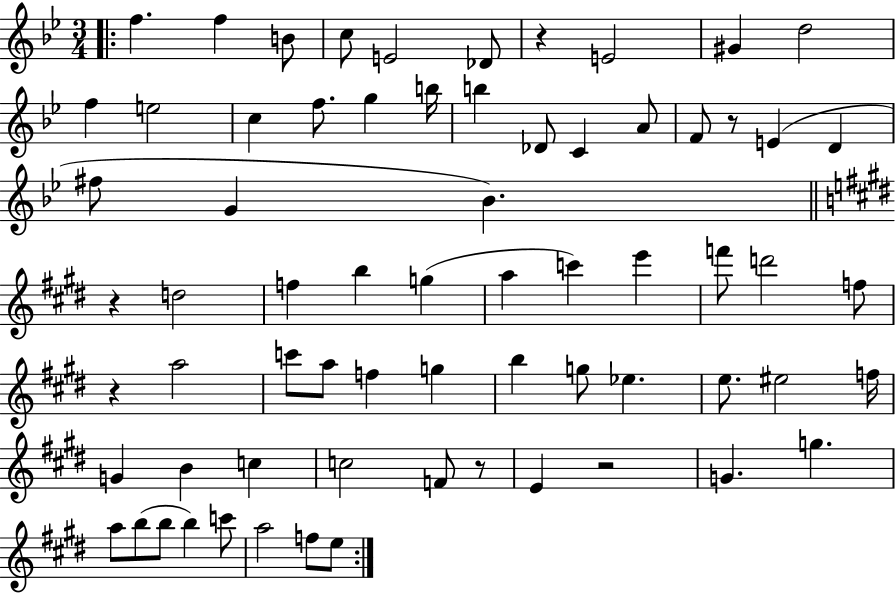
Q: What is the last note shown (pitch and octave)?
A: E5